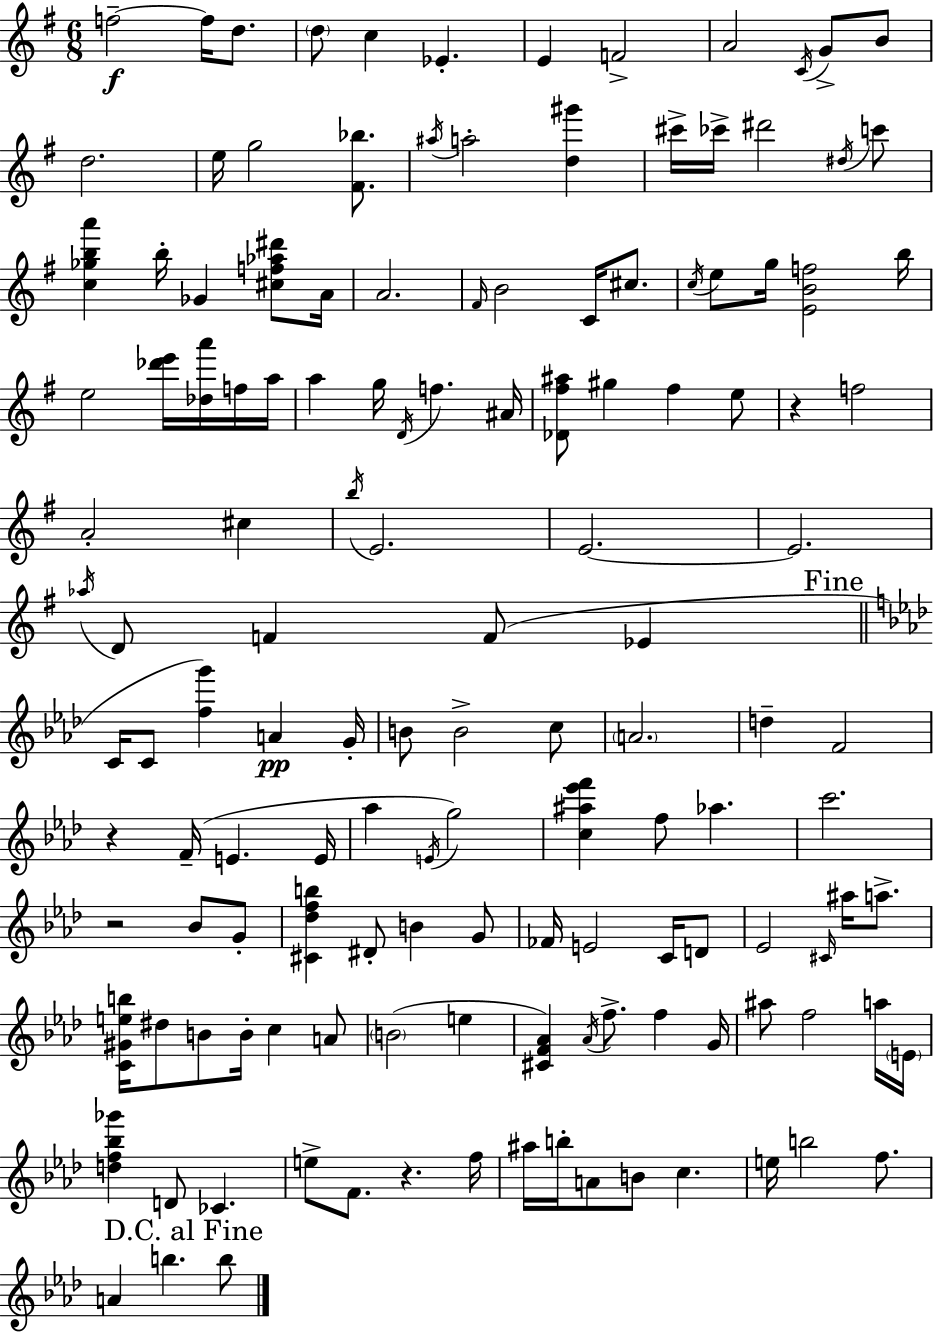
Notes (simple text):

F5/h F5/s D5/e. D5/e C5/q Eb4/q. E4/q F4/h A4/h {C4/s} G4/e B4/e D5/h. E5/s G5/h [F#4,Bb5]/e. {A#5/s} A5/h [D5,G#6]/q C#6/s Cb6/s D#6/h {D#5/s} C6/e [C5,Gb5,B5,A6]/q B5/s Gb4/q [C#5,F5,Ab5,D#6]/e A4/s A4/h. {F#4/s} B4/h C4/s C#5/e. {C5/s} E5/e G5/s [E4,B4,F5]/h B5/s E5/h [Db6,E6]/s [Db5,A6]/s F5/s A5/s A5/q G5/s {D4/s} F5/q. A#4/s [Db4,F#5,A#5]/e G#5/q F#5/q E5/e R/q F5/h A4/h C#5/q {B5/s} E4/h. E4/h. E4/h. {Ab5/s} D4/e F4/q F4/e Eb4/q C4/s C4/e [F5,G6]/q A4/q G4/s B4/e B4/h C5/e A4/h. D5/q F4/h R/q F4/s E4/q. E4/s Ab5/q {E4/s} G5/h [C5,A#5,Eb6,F6]/q F5/e Ab5/q. C6/h. R/h Bb4/e G4/e [C#4,Db5,F5,B5]/q D#4/e B4/q G4/e Fb4/s E4/h C4/s D4/e Eb4/h {C#4/s} A#5/s A5/e. [C4,G#4,E5,B5]/s D#5/e B4/e B4/s C5/q A4/e B4/h E5/q [C#4,F4,Ab4]/q {Ab4/s} F5/e. F5/q G4/s A#5/e F5/h A5/s E4/s [D5,F5,Bb5,Gb6]/q D4/e Cb4/q. E5/e F4/e. R/q. F5/s A#5/s B5/s A4/e B4/e C5/q. E5/s B5/h F5/e. A4/q B5/q. B5/e